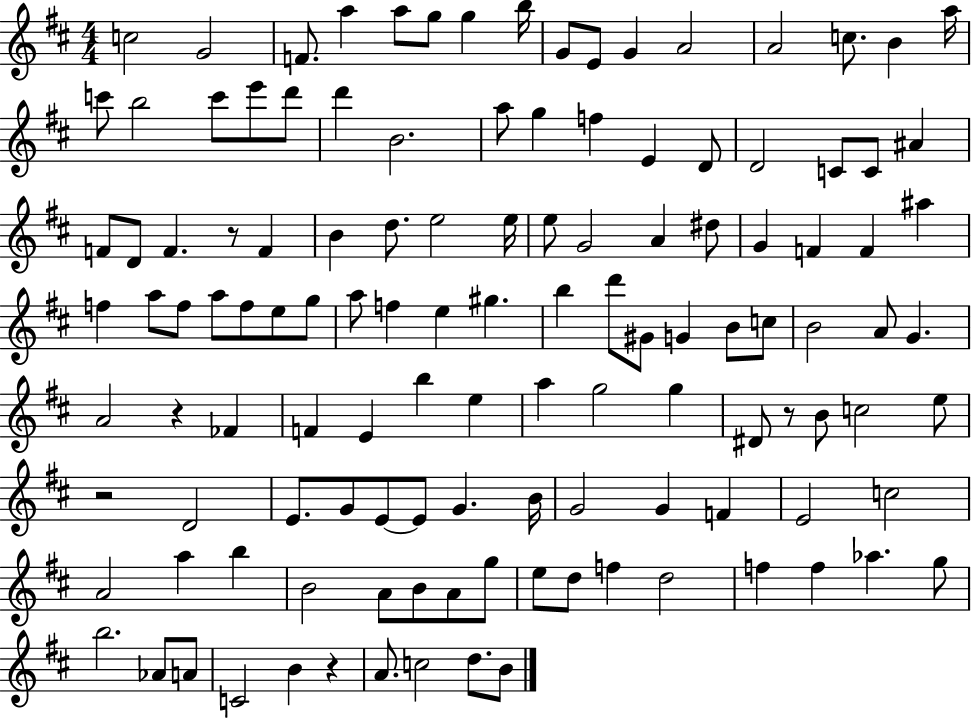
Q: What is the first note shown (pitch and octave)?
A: C5